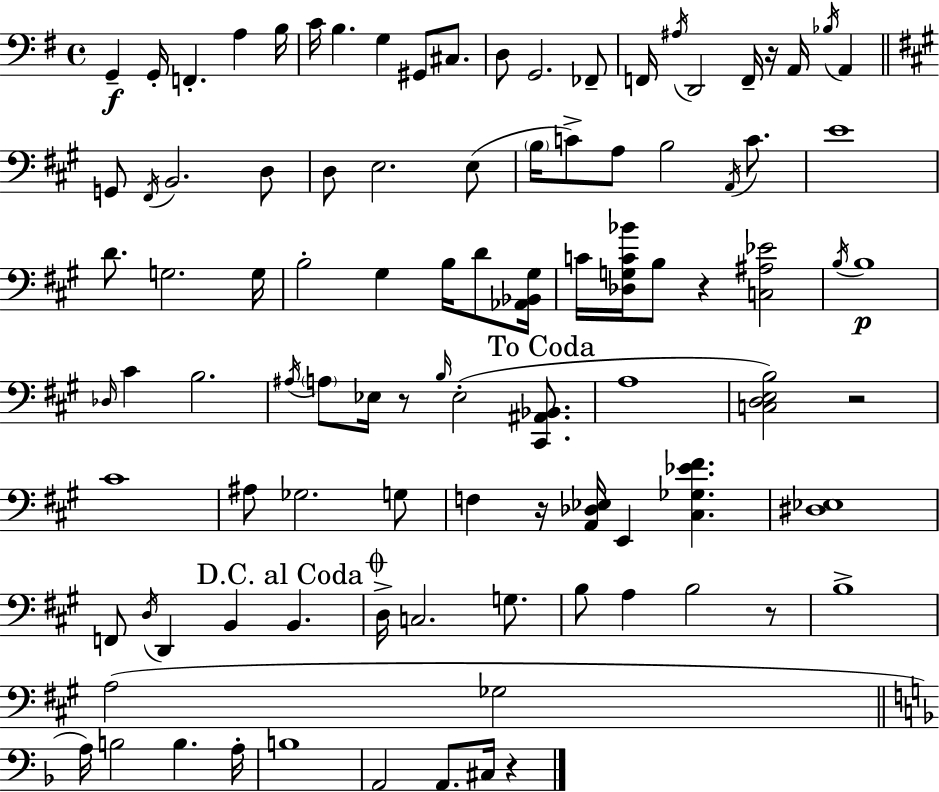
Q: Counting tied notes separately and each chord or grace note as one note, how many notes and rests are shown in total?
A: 97